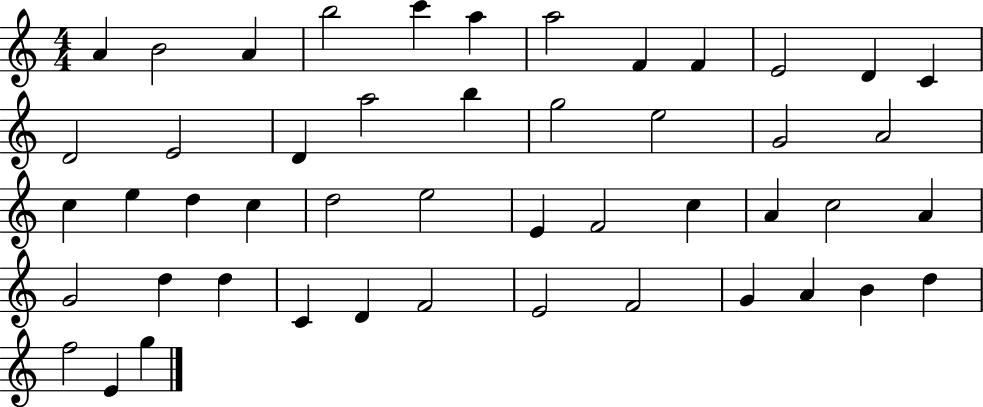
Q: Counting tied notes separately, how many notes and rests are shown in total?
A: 48